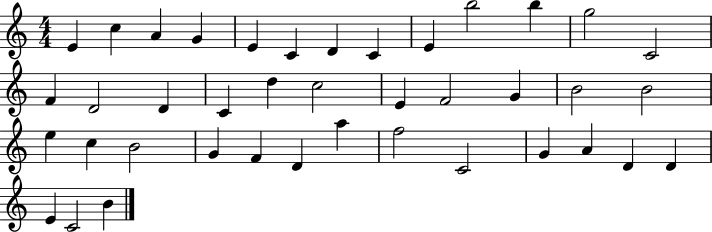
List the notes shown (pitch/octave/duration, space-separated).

E4/q C5/q A4/q G4/q E4/q C4/q D4/q C4/q E4/q B5/h B5/q G5/h C4/h F4/q D4/h D4/q C4/q D5/q C5/h E4/q F4/h G4/q B4/h B4/h E5/q C5/q B4/h G4/q F4/q D4/q A5/q F5/h C4/h G4/q A4/q D4/q D4/q E4/q C4/h B4/q